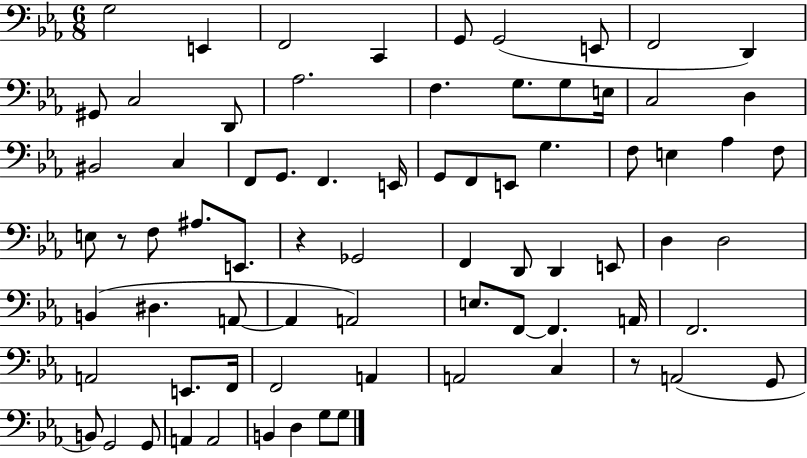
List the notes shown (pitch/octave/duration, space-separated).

G3/h E2/q F2/h C2/q G2/e G2/h E2/e F2/h D2/q G#2/e C3/h D2/e Ab3/h. F3/q. G3/e. G3/e E3/s C3/h D3/q B#2/h C3/q F2/e G2/e. F2/q. E2/s G2/e F2/e E2/e G3/q. F3/e E3/q Ab3/q F3/e E3/e R/e F3/e A#3/e. E2/e. R/q Gb2/h F2/q D2/e D2/q E2/e D3/q D3/h B2/q D#3/q. A2/e A2/q A2/h E3/e. F2/e F2/q. A2/s F2/h. A2/h E2/e. F2/s F2/h A2/q A2/h C3/q R/e A2/h G2/e B2/e G2/h G2/e A2/q A2/h B2/q D3/q G3/e G3/e